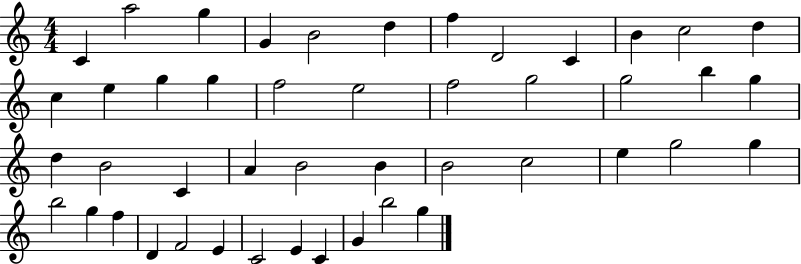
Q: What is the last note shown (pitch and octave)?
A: G5